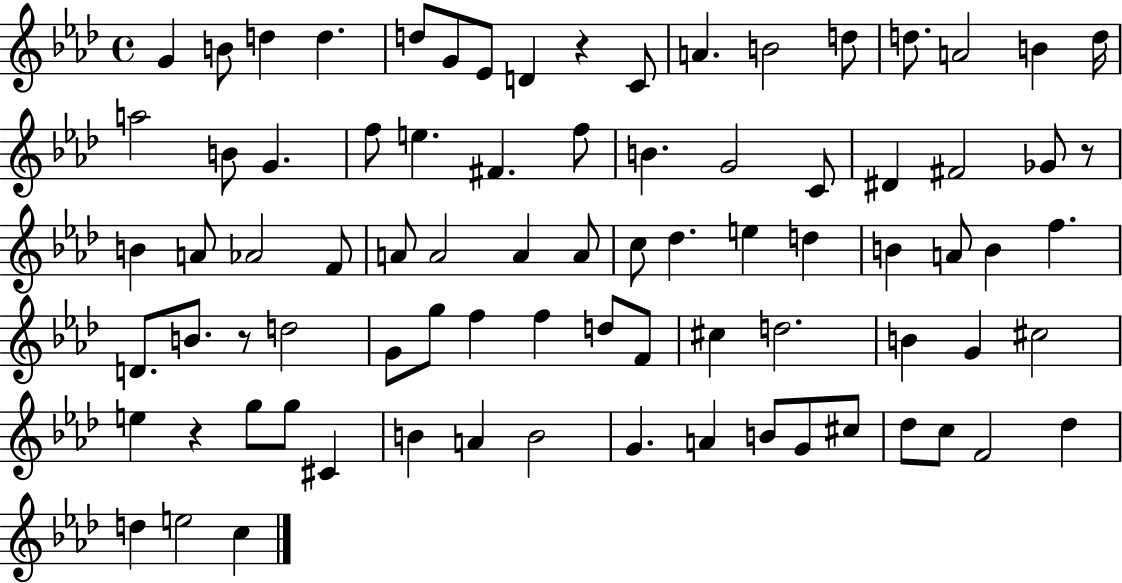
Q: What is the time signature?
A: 4/4